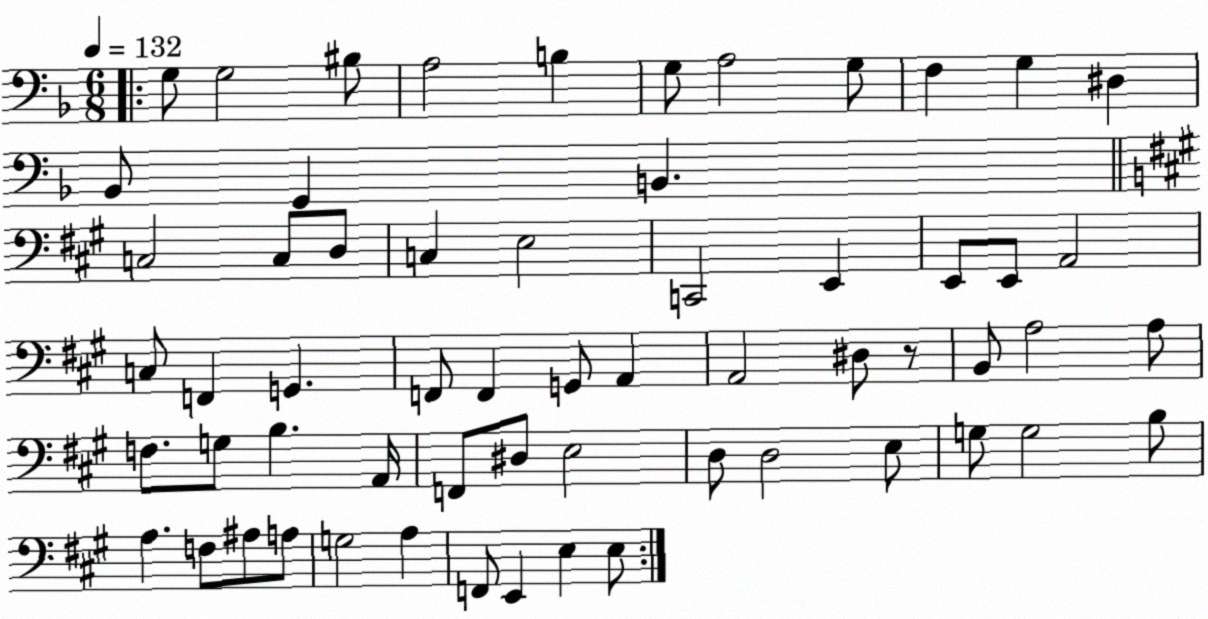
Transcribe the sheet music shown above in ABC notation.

X:1
T:
M:6/8
L:1/8
Q:1/4=132
K:F clef=bass
|: G, G,4 ^B, | A,4 =B,2 | G, A,4 G, | F,2 G,2 ^D,2 |
B,, G,,2 =B,,3 ||
K:A clef=bass
=C,4 =C, D, | =C,2 E,4 | =C,,4 E,,2 | E,, E,, A,,4 |
=C, =F,,2 =G,,3 | =F,, =F,,2 =G,, A,,2 | A,,4 ^D, z | B,, A,4 A, |
=F,3/2 =G, B,3 A,,/2 | =F,, ^D, E,4 | D, D,4 E, | =G, =G,4 B, |
A,3 =F, ^A, =A, | =G,4 A,2 | =F,, E,,2 E,2 E, :|